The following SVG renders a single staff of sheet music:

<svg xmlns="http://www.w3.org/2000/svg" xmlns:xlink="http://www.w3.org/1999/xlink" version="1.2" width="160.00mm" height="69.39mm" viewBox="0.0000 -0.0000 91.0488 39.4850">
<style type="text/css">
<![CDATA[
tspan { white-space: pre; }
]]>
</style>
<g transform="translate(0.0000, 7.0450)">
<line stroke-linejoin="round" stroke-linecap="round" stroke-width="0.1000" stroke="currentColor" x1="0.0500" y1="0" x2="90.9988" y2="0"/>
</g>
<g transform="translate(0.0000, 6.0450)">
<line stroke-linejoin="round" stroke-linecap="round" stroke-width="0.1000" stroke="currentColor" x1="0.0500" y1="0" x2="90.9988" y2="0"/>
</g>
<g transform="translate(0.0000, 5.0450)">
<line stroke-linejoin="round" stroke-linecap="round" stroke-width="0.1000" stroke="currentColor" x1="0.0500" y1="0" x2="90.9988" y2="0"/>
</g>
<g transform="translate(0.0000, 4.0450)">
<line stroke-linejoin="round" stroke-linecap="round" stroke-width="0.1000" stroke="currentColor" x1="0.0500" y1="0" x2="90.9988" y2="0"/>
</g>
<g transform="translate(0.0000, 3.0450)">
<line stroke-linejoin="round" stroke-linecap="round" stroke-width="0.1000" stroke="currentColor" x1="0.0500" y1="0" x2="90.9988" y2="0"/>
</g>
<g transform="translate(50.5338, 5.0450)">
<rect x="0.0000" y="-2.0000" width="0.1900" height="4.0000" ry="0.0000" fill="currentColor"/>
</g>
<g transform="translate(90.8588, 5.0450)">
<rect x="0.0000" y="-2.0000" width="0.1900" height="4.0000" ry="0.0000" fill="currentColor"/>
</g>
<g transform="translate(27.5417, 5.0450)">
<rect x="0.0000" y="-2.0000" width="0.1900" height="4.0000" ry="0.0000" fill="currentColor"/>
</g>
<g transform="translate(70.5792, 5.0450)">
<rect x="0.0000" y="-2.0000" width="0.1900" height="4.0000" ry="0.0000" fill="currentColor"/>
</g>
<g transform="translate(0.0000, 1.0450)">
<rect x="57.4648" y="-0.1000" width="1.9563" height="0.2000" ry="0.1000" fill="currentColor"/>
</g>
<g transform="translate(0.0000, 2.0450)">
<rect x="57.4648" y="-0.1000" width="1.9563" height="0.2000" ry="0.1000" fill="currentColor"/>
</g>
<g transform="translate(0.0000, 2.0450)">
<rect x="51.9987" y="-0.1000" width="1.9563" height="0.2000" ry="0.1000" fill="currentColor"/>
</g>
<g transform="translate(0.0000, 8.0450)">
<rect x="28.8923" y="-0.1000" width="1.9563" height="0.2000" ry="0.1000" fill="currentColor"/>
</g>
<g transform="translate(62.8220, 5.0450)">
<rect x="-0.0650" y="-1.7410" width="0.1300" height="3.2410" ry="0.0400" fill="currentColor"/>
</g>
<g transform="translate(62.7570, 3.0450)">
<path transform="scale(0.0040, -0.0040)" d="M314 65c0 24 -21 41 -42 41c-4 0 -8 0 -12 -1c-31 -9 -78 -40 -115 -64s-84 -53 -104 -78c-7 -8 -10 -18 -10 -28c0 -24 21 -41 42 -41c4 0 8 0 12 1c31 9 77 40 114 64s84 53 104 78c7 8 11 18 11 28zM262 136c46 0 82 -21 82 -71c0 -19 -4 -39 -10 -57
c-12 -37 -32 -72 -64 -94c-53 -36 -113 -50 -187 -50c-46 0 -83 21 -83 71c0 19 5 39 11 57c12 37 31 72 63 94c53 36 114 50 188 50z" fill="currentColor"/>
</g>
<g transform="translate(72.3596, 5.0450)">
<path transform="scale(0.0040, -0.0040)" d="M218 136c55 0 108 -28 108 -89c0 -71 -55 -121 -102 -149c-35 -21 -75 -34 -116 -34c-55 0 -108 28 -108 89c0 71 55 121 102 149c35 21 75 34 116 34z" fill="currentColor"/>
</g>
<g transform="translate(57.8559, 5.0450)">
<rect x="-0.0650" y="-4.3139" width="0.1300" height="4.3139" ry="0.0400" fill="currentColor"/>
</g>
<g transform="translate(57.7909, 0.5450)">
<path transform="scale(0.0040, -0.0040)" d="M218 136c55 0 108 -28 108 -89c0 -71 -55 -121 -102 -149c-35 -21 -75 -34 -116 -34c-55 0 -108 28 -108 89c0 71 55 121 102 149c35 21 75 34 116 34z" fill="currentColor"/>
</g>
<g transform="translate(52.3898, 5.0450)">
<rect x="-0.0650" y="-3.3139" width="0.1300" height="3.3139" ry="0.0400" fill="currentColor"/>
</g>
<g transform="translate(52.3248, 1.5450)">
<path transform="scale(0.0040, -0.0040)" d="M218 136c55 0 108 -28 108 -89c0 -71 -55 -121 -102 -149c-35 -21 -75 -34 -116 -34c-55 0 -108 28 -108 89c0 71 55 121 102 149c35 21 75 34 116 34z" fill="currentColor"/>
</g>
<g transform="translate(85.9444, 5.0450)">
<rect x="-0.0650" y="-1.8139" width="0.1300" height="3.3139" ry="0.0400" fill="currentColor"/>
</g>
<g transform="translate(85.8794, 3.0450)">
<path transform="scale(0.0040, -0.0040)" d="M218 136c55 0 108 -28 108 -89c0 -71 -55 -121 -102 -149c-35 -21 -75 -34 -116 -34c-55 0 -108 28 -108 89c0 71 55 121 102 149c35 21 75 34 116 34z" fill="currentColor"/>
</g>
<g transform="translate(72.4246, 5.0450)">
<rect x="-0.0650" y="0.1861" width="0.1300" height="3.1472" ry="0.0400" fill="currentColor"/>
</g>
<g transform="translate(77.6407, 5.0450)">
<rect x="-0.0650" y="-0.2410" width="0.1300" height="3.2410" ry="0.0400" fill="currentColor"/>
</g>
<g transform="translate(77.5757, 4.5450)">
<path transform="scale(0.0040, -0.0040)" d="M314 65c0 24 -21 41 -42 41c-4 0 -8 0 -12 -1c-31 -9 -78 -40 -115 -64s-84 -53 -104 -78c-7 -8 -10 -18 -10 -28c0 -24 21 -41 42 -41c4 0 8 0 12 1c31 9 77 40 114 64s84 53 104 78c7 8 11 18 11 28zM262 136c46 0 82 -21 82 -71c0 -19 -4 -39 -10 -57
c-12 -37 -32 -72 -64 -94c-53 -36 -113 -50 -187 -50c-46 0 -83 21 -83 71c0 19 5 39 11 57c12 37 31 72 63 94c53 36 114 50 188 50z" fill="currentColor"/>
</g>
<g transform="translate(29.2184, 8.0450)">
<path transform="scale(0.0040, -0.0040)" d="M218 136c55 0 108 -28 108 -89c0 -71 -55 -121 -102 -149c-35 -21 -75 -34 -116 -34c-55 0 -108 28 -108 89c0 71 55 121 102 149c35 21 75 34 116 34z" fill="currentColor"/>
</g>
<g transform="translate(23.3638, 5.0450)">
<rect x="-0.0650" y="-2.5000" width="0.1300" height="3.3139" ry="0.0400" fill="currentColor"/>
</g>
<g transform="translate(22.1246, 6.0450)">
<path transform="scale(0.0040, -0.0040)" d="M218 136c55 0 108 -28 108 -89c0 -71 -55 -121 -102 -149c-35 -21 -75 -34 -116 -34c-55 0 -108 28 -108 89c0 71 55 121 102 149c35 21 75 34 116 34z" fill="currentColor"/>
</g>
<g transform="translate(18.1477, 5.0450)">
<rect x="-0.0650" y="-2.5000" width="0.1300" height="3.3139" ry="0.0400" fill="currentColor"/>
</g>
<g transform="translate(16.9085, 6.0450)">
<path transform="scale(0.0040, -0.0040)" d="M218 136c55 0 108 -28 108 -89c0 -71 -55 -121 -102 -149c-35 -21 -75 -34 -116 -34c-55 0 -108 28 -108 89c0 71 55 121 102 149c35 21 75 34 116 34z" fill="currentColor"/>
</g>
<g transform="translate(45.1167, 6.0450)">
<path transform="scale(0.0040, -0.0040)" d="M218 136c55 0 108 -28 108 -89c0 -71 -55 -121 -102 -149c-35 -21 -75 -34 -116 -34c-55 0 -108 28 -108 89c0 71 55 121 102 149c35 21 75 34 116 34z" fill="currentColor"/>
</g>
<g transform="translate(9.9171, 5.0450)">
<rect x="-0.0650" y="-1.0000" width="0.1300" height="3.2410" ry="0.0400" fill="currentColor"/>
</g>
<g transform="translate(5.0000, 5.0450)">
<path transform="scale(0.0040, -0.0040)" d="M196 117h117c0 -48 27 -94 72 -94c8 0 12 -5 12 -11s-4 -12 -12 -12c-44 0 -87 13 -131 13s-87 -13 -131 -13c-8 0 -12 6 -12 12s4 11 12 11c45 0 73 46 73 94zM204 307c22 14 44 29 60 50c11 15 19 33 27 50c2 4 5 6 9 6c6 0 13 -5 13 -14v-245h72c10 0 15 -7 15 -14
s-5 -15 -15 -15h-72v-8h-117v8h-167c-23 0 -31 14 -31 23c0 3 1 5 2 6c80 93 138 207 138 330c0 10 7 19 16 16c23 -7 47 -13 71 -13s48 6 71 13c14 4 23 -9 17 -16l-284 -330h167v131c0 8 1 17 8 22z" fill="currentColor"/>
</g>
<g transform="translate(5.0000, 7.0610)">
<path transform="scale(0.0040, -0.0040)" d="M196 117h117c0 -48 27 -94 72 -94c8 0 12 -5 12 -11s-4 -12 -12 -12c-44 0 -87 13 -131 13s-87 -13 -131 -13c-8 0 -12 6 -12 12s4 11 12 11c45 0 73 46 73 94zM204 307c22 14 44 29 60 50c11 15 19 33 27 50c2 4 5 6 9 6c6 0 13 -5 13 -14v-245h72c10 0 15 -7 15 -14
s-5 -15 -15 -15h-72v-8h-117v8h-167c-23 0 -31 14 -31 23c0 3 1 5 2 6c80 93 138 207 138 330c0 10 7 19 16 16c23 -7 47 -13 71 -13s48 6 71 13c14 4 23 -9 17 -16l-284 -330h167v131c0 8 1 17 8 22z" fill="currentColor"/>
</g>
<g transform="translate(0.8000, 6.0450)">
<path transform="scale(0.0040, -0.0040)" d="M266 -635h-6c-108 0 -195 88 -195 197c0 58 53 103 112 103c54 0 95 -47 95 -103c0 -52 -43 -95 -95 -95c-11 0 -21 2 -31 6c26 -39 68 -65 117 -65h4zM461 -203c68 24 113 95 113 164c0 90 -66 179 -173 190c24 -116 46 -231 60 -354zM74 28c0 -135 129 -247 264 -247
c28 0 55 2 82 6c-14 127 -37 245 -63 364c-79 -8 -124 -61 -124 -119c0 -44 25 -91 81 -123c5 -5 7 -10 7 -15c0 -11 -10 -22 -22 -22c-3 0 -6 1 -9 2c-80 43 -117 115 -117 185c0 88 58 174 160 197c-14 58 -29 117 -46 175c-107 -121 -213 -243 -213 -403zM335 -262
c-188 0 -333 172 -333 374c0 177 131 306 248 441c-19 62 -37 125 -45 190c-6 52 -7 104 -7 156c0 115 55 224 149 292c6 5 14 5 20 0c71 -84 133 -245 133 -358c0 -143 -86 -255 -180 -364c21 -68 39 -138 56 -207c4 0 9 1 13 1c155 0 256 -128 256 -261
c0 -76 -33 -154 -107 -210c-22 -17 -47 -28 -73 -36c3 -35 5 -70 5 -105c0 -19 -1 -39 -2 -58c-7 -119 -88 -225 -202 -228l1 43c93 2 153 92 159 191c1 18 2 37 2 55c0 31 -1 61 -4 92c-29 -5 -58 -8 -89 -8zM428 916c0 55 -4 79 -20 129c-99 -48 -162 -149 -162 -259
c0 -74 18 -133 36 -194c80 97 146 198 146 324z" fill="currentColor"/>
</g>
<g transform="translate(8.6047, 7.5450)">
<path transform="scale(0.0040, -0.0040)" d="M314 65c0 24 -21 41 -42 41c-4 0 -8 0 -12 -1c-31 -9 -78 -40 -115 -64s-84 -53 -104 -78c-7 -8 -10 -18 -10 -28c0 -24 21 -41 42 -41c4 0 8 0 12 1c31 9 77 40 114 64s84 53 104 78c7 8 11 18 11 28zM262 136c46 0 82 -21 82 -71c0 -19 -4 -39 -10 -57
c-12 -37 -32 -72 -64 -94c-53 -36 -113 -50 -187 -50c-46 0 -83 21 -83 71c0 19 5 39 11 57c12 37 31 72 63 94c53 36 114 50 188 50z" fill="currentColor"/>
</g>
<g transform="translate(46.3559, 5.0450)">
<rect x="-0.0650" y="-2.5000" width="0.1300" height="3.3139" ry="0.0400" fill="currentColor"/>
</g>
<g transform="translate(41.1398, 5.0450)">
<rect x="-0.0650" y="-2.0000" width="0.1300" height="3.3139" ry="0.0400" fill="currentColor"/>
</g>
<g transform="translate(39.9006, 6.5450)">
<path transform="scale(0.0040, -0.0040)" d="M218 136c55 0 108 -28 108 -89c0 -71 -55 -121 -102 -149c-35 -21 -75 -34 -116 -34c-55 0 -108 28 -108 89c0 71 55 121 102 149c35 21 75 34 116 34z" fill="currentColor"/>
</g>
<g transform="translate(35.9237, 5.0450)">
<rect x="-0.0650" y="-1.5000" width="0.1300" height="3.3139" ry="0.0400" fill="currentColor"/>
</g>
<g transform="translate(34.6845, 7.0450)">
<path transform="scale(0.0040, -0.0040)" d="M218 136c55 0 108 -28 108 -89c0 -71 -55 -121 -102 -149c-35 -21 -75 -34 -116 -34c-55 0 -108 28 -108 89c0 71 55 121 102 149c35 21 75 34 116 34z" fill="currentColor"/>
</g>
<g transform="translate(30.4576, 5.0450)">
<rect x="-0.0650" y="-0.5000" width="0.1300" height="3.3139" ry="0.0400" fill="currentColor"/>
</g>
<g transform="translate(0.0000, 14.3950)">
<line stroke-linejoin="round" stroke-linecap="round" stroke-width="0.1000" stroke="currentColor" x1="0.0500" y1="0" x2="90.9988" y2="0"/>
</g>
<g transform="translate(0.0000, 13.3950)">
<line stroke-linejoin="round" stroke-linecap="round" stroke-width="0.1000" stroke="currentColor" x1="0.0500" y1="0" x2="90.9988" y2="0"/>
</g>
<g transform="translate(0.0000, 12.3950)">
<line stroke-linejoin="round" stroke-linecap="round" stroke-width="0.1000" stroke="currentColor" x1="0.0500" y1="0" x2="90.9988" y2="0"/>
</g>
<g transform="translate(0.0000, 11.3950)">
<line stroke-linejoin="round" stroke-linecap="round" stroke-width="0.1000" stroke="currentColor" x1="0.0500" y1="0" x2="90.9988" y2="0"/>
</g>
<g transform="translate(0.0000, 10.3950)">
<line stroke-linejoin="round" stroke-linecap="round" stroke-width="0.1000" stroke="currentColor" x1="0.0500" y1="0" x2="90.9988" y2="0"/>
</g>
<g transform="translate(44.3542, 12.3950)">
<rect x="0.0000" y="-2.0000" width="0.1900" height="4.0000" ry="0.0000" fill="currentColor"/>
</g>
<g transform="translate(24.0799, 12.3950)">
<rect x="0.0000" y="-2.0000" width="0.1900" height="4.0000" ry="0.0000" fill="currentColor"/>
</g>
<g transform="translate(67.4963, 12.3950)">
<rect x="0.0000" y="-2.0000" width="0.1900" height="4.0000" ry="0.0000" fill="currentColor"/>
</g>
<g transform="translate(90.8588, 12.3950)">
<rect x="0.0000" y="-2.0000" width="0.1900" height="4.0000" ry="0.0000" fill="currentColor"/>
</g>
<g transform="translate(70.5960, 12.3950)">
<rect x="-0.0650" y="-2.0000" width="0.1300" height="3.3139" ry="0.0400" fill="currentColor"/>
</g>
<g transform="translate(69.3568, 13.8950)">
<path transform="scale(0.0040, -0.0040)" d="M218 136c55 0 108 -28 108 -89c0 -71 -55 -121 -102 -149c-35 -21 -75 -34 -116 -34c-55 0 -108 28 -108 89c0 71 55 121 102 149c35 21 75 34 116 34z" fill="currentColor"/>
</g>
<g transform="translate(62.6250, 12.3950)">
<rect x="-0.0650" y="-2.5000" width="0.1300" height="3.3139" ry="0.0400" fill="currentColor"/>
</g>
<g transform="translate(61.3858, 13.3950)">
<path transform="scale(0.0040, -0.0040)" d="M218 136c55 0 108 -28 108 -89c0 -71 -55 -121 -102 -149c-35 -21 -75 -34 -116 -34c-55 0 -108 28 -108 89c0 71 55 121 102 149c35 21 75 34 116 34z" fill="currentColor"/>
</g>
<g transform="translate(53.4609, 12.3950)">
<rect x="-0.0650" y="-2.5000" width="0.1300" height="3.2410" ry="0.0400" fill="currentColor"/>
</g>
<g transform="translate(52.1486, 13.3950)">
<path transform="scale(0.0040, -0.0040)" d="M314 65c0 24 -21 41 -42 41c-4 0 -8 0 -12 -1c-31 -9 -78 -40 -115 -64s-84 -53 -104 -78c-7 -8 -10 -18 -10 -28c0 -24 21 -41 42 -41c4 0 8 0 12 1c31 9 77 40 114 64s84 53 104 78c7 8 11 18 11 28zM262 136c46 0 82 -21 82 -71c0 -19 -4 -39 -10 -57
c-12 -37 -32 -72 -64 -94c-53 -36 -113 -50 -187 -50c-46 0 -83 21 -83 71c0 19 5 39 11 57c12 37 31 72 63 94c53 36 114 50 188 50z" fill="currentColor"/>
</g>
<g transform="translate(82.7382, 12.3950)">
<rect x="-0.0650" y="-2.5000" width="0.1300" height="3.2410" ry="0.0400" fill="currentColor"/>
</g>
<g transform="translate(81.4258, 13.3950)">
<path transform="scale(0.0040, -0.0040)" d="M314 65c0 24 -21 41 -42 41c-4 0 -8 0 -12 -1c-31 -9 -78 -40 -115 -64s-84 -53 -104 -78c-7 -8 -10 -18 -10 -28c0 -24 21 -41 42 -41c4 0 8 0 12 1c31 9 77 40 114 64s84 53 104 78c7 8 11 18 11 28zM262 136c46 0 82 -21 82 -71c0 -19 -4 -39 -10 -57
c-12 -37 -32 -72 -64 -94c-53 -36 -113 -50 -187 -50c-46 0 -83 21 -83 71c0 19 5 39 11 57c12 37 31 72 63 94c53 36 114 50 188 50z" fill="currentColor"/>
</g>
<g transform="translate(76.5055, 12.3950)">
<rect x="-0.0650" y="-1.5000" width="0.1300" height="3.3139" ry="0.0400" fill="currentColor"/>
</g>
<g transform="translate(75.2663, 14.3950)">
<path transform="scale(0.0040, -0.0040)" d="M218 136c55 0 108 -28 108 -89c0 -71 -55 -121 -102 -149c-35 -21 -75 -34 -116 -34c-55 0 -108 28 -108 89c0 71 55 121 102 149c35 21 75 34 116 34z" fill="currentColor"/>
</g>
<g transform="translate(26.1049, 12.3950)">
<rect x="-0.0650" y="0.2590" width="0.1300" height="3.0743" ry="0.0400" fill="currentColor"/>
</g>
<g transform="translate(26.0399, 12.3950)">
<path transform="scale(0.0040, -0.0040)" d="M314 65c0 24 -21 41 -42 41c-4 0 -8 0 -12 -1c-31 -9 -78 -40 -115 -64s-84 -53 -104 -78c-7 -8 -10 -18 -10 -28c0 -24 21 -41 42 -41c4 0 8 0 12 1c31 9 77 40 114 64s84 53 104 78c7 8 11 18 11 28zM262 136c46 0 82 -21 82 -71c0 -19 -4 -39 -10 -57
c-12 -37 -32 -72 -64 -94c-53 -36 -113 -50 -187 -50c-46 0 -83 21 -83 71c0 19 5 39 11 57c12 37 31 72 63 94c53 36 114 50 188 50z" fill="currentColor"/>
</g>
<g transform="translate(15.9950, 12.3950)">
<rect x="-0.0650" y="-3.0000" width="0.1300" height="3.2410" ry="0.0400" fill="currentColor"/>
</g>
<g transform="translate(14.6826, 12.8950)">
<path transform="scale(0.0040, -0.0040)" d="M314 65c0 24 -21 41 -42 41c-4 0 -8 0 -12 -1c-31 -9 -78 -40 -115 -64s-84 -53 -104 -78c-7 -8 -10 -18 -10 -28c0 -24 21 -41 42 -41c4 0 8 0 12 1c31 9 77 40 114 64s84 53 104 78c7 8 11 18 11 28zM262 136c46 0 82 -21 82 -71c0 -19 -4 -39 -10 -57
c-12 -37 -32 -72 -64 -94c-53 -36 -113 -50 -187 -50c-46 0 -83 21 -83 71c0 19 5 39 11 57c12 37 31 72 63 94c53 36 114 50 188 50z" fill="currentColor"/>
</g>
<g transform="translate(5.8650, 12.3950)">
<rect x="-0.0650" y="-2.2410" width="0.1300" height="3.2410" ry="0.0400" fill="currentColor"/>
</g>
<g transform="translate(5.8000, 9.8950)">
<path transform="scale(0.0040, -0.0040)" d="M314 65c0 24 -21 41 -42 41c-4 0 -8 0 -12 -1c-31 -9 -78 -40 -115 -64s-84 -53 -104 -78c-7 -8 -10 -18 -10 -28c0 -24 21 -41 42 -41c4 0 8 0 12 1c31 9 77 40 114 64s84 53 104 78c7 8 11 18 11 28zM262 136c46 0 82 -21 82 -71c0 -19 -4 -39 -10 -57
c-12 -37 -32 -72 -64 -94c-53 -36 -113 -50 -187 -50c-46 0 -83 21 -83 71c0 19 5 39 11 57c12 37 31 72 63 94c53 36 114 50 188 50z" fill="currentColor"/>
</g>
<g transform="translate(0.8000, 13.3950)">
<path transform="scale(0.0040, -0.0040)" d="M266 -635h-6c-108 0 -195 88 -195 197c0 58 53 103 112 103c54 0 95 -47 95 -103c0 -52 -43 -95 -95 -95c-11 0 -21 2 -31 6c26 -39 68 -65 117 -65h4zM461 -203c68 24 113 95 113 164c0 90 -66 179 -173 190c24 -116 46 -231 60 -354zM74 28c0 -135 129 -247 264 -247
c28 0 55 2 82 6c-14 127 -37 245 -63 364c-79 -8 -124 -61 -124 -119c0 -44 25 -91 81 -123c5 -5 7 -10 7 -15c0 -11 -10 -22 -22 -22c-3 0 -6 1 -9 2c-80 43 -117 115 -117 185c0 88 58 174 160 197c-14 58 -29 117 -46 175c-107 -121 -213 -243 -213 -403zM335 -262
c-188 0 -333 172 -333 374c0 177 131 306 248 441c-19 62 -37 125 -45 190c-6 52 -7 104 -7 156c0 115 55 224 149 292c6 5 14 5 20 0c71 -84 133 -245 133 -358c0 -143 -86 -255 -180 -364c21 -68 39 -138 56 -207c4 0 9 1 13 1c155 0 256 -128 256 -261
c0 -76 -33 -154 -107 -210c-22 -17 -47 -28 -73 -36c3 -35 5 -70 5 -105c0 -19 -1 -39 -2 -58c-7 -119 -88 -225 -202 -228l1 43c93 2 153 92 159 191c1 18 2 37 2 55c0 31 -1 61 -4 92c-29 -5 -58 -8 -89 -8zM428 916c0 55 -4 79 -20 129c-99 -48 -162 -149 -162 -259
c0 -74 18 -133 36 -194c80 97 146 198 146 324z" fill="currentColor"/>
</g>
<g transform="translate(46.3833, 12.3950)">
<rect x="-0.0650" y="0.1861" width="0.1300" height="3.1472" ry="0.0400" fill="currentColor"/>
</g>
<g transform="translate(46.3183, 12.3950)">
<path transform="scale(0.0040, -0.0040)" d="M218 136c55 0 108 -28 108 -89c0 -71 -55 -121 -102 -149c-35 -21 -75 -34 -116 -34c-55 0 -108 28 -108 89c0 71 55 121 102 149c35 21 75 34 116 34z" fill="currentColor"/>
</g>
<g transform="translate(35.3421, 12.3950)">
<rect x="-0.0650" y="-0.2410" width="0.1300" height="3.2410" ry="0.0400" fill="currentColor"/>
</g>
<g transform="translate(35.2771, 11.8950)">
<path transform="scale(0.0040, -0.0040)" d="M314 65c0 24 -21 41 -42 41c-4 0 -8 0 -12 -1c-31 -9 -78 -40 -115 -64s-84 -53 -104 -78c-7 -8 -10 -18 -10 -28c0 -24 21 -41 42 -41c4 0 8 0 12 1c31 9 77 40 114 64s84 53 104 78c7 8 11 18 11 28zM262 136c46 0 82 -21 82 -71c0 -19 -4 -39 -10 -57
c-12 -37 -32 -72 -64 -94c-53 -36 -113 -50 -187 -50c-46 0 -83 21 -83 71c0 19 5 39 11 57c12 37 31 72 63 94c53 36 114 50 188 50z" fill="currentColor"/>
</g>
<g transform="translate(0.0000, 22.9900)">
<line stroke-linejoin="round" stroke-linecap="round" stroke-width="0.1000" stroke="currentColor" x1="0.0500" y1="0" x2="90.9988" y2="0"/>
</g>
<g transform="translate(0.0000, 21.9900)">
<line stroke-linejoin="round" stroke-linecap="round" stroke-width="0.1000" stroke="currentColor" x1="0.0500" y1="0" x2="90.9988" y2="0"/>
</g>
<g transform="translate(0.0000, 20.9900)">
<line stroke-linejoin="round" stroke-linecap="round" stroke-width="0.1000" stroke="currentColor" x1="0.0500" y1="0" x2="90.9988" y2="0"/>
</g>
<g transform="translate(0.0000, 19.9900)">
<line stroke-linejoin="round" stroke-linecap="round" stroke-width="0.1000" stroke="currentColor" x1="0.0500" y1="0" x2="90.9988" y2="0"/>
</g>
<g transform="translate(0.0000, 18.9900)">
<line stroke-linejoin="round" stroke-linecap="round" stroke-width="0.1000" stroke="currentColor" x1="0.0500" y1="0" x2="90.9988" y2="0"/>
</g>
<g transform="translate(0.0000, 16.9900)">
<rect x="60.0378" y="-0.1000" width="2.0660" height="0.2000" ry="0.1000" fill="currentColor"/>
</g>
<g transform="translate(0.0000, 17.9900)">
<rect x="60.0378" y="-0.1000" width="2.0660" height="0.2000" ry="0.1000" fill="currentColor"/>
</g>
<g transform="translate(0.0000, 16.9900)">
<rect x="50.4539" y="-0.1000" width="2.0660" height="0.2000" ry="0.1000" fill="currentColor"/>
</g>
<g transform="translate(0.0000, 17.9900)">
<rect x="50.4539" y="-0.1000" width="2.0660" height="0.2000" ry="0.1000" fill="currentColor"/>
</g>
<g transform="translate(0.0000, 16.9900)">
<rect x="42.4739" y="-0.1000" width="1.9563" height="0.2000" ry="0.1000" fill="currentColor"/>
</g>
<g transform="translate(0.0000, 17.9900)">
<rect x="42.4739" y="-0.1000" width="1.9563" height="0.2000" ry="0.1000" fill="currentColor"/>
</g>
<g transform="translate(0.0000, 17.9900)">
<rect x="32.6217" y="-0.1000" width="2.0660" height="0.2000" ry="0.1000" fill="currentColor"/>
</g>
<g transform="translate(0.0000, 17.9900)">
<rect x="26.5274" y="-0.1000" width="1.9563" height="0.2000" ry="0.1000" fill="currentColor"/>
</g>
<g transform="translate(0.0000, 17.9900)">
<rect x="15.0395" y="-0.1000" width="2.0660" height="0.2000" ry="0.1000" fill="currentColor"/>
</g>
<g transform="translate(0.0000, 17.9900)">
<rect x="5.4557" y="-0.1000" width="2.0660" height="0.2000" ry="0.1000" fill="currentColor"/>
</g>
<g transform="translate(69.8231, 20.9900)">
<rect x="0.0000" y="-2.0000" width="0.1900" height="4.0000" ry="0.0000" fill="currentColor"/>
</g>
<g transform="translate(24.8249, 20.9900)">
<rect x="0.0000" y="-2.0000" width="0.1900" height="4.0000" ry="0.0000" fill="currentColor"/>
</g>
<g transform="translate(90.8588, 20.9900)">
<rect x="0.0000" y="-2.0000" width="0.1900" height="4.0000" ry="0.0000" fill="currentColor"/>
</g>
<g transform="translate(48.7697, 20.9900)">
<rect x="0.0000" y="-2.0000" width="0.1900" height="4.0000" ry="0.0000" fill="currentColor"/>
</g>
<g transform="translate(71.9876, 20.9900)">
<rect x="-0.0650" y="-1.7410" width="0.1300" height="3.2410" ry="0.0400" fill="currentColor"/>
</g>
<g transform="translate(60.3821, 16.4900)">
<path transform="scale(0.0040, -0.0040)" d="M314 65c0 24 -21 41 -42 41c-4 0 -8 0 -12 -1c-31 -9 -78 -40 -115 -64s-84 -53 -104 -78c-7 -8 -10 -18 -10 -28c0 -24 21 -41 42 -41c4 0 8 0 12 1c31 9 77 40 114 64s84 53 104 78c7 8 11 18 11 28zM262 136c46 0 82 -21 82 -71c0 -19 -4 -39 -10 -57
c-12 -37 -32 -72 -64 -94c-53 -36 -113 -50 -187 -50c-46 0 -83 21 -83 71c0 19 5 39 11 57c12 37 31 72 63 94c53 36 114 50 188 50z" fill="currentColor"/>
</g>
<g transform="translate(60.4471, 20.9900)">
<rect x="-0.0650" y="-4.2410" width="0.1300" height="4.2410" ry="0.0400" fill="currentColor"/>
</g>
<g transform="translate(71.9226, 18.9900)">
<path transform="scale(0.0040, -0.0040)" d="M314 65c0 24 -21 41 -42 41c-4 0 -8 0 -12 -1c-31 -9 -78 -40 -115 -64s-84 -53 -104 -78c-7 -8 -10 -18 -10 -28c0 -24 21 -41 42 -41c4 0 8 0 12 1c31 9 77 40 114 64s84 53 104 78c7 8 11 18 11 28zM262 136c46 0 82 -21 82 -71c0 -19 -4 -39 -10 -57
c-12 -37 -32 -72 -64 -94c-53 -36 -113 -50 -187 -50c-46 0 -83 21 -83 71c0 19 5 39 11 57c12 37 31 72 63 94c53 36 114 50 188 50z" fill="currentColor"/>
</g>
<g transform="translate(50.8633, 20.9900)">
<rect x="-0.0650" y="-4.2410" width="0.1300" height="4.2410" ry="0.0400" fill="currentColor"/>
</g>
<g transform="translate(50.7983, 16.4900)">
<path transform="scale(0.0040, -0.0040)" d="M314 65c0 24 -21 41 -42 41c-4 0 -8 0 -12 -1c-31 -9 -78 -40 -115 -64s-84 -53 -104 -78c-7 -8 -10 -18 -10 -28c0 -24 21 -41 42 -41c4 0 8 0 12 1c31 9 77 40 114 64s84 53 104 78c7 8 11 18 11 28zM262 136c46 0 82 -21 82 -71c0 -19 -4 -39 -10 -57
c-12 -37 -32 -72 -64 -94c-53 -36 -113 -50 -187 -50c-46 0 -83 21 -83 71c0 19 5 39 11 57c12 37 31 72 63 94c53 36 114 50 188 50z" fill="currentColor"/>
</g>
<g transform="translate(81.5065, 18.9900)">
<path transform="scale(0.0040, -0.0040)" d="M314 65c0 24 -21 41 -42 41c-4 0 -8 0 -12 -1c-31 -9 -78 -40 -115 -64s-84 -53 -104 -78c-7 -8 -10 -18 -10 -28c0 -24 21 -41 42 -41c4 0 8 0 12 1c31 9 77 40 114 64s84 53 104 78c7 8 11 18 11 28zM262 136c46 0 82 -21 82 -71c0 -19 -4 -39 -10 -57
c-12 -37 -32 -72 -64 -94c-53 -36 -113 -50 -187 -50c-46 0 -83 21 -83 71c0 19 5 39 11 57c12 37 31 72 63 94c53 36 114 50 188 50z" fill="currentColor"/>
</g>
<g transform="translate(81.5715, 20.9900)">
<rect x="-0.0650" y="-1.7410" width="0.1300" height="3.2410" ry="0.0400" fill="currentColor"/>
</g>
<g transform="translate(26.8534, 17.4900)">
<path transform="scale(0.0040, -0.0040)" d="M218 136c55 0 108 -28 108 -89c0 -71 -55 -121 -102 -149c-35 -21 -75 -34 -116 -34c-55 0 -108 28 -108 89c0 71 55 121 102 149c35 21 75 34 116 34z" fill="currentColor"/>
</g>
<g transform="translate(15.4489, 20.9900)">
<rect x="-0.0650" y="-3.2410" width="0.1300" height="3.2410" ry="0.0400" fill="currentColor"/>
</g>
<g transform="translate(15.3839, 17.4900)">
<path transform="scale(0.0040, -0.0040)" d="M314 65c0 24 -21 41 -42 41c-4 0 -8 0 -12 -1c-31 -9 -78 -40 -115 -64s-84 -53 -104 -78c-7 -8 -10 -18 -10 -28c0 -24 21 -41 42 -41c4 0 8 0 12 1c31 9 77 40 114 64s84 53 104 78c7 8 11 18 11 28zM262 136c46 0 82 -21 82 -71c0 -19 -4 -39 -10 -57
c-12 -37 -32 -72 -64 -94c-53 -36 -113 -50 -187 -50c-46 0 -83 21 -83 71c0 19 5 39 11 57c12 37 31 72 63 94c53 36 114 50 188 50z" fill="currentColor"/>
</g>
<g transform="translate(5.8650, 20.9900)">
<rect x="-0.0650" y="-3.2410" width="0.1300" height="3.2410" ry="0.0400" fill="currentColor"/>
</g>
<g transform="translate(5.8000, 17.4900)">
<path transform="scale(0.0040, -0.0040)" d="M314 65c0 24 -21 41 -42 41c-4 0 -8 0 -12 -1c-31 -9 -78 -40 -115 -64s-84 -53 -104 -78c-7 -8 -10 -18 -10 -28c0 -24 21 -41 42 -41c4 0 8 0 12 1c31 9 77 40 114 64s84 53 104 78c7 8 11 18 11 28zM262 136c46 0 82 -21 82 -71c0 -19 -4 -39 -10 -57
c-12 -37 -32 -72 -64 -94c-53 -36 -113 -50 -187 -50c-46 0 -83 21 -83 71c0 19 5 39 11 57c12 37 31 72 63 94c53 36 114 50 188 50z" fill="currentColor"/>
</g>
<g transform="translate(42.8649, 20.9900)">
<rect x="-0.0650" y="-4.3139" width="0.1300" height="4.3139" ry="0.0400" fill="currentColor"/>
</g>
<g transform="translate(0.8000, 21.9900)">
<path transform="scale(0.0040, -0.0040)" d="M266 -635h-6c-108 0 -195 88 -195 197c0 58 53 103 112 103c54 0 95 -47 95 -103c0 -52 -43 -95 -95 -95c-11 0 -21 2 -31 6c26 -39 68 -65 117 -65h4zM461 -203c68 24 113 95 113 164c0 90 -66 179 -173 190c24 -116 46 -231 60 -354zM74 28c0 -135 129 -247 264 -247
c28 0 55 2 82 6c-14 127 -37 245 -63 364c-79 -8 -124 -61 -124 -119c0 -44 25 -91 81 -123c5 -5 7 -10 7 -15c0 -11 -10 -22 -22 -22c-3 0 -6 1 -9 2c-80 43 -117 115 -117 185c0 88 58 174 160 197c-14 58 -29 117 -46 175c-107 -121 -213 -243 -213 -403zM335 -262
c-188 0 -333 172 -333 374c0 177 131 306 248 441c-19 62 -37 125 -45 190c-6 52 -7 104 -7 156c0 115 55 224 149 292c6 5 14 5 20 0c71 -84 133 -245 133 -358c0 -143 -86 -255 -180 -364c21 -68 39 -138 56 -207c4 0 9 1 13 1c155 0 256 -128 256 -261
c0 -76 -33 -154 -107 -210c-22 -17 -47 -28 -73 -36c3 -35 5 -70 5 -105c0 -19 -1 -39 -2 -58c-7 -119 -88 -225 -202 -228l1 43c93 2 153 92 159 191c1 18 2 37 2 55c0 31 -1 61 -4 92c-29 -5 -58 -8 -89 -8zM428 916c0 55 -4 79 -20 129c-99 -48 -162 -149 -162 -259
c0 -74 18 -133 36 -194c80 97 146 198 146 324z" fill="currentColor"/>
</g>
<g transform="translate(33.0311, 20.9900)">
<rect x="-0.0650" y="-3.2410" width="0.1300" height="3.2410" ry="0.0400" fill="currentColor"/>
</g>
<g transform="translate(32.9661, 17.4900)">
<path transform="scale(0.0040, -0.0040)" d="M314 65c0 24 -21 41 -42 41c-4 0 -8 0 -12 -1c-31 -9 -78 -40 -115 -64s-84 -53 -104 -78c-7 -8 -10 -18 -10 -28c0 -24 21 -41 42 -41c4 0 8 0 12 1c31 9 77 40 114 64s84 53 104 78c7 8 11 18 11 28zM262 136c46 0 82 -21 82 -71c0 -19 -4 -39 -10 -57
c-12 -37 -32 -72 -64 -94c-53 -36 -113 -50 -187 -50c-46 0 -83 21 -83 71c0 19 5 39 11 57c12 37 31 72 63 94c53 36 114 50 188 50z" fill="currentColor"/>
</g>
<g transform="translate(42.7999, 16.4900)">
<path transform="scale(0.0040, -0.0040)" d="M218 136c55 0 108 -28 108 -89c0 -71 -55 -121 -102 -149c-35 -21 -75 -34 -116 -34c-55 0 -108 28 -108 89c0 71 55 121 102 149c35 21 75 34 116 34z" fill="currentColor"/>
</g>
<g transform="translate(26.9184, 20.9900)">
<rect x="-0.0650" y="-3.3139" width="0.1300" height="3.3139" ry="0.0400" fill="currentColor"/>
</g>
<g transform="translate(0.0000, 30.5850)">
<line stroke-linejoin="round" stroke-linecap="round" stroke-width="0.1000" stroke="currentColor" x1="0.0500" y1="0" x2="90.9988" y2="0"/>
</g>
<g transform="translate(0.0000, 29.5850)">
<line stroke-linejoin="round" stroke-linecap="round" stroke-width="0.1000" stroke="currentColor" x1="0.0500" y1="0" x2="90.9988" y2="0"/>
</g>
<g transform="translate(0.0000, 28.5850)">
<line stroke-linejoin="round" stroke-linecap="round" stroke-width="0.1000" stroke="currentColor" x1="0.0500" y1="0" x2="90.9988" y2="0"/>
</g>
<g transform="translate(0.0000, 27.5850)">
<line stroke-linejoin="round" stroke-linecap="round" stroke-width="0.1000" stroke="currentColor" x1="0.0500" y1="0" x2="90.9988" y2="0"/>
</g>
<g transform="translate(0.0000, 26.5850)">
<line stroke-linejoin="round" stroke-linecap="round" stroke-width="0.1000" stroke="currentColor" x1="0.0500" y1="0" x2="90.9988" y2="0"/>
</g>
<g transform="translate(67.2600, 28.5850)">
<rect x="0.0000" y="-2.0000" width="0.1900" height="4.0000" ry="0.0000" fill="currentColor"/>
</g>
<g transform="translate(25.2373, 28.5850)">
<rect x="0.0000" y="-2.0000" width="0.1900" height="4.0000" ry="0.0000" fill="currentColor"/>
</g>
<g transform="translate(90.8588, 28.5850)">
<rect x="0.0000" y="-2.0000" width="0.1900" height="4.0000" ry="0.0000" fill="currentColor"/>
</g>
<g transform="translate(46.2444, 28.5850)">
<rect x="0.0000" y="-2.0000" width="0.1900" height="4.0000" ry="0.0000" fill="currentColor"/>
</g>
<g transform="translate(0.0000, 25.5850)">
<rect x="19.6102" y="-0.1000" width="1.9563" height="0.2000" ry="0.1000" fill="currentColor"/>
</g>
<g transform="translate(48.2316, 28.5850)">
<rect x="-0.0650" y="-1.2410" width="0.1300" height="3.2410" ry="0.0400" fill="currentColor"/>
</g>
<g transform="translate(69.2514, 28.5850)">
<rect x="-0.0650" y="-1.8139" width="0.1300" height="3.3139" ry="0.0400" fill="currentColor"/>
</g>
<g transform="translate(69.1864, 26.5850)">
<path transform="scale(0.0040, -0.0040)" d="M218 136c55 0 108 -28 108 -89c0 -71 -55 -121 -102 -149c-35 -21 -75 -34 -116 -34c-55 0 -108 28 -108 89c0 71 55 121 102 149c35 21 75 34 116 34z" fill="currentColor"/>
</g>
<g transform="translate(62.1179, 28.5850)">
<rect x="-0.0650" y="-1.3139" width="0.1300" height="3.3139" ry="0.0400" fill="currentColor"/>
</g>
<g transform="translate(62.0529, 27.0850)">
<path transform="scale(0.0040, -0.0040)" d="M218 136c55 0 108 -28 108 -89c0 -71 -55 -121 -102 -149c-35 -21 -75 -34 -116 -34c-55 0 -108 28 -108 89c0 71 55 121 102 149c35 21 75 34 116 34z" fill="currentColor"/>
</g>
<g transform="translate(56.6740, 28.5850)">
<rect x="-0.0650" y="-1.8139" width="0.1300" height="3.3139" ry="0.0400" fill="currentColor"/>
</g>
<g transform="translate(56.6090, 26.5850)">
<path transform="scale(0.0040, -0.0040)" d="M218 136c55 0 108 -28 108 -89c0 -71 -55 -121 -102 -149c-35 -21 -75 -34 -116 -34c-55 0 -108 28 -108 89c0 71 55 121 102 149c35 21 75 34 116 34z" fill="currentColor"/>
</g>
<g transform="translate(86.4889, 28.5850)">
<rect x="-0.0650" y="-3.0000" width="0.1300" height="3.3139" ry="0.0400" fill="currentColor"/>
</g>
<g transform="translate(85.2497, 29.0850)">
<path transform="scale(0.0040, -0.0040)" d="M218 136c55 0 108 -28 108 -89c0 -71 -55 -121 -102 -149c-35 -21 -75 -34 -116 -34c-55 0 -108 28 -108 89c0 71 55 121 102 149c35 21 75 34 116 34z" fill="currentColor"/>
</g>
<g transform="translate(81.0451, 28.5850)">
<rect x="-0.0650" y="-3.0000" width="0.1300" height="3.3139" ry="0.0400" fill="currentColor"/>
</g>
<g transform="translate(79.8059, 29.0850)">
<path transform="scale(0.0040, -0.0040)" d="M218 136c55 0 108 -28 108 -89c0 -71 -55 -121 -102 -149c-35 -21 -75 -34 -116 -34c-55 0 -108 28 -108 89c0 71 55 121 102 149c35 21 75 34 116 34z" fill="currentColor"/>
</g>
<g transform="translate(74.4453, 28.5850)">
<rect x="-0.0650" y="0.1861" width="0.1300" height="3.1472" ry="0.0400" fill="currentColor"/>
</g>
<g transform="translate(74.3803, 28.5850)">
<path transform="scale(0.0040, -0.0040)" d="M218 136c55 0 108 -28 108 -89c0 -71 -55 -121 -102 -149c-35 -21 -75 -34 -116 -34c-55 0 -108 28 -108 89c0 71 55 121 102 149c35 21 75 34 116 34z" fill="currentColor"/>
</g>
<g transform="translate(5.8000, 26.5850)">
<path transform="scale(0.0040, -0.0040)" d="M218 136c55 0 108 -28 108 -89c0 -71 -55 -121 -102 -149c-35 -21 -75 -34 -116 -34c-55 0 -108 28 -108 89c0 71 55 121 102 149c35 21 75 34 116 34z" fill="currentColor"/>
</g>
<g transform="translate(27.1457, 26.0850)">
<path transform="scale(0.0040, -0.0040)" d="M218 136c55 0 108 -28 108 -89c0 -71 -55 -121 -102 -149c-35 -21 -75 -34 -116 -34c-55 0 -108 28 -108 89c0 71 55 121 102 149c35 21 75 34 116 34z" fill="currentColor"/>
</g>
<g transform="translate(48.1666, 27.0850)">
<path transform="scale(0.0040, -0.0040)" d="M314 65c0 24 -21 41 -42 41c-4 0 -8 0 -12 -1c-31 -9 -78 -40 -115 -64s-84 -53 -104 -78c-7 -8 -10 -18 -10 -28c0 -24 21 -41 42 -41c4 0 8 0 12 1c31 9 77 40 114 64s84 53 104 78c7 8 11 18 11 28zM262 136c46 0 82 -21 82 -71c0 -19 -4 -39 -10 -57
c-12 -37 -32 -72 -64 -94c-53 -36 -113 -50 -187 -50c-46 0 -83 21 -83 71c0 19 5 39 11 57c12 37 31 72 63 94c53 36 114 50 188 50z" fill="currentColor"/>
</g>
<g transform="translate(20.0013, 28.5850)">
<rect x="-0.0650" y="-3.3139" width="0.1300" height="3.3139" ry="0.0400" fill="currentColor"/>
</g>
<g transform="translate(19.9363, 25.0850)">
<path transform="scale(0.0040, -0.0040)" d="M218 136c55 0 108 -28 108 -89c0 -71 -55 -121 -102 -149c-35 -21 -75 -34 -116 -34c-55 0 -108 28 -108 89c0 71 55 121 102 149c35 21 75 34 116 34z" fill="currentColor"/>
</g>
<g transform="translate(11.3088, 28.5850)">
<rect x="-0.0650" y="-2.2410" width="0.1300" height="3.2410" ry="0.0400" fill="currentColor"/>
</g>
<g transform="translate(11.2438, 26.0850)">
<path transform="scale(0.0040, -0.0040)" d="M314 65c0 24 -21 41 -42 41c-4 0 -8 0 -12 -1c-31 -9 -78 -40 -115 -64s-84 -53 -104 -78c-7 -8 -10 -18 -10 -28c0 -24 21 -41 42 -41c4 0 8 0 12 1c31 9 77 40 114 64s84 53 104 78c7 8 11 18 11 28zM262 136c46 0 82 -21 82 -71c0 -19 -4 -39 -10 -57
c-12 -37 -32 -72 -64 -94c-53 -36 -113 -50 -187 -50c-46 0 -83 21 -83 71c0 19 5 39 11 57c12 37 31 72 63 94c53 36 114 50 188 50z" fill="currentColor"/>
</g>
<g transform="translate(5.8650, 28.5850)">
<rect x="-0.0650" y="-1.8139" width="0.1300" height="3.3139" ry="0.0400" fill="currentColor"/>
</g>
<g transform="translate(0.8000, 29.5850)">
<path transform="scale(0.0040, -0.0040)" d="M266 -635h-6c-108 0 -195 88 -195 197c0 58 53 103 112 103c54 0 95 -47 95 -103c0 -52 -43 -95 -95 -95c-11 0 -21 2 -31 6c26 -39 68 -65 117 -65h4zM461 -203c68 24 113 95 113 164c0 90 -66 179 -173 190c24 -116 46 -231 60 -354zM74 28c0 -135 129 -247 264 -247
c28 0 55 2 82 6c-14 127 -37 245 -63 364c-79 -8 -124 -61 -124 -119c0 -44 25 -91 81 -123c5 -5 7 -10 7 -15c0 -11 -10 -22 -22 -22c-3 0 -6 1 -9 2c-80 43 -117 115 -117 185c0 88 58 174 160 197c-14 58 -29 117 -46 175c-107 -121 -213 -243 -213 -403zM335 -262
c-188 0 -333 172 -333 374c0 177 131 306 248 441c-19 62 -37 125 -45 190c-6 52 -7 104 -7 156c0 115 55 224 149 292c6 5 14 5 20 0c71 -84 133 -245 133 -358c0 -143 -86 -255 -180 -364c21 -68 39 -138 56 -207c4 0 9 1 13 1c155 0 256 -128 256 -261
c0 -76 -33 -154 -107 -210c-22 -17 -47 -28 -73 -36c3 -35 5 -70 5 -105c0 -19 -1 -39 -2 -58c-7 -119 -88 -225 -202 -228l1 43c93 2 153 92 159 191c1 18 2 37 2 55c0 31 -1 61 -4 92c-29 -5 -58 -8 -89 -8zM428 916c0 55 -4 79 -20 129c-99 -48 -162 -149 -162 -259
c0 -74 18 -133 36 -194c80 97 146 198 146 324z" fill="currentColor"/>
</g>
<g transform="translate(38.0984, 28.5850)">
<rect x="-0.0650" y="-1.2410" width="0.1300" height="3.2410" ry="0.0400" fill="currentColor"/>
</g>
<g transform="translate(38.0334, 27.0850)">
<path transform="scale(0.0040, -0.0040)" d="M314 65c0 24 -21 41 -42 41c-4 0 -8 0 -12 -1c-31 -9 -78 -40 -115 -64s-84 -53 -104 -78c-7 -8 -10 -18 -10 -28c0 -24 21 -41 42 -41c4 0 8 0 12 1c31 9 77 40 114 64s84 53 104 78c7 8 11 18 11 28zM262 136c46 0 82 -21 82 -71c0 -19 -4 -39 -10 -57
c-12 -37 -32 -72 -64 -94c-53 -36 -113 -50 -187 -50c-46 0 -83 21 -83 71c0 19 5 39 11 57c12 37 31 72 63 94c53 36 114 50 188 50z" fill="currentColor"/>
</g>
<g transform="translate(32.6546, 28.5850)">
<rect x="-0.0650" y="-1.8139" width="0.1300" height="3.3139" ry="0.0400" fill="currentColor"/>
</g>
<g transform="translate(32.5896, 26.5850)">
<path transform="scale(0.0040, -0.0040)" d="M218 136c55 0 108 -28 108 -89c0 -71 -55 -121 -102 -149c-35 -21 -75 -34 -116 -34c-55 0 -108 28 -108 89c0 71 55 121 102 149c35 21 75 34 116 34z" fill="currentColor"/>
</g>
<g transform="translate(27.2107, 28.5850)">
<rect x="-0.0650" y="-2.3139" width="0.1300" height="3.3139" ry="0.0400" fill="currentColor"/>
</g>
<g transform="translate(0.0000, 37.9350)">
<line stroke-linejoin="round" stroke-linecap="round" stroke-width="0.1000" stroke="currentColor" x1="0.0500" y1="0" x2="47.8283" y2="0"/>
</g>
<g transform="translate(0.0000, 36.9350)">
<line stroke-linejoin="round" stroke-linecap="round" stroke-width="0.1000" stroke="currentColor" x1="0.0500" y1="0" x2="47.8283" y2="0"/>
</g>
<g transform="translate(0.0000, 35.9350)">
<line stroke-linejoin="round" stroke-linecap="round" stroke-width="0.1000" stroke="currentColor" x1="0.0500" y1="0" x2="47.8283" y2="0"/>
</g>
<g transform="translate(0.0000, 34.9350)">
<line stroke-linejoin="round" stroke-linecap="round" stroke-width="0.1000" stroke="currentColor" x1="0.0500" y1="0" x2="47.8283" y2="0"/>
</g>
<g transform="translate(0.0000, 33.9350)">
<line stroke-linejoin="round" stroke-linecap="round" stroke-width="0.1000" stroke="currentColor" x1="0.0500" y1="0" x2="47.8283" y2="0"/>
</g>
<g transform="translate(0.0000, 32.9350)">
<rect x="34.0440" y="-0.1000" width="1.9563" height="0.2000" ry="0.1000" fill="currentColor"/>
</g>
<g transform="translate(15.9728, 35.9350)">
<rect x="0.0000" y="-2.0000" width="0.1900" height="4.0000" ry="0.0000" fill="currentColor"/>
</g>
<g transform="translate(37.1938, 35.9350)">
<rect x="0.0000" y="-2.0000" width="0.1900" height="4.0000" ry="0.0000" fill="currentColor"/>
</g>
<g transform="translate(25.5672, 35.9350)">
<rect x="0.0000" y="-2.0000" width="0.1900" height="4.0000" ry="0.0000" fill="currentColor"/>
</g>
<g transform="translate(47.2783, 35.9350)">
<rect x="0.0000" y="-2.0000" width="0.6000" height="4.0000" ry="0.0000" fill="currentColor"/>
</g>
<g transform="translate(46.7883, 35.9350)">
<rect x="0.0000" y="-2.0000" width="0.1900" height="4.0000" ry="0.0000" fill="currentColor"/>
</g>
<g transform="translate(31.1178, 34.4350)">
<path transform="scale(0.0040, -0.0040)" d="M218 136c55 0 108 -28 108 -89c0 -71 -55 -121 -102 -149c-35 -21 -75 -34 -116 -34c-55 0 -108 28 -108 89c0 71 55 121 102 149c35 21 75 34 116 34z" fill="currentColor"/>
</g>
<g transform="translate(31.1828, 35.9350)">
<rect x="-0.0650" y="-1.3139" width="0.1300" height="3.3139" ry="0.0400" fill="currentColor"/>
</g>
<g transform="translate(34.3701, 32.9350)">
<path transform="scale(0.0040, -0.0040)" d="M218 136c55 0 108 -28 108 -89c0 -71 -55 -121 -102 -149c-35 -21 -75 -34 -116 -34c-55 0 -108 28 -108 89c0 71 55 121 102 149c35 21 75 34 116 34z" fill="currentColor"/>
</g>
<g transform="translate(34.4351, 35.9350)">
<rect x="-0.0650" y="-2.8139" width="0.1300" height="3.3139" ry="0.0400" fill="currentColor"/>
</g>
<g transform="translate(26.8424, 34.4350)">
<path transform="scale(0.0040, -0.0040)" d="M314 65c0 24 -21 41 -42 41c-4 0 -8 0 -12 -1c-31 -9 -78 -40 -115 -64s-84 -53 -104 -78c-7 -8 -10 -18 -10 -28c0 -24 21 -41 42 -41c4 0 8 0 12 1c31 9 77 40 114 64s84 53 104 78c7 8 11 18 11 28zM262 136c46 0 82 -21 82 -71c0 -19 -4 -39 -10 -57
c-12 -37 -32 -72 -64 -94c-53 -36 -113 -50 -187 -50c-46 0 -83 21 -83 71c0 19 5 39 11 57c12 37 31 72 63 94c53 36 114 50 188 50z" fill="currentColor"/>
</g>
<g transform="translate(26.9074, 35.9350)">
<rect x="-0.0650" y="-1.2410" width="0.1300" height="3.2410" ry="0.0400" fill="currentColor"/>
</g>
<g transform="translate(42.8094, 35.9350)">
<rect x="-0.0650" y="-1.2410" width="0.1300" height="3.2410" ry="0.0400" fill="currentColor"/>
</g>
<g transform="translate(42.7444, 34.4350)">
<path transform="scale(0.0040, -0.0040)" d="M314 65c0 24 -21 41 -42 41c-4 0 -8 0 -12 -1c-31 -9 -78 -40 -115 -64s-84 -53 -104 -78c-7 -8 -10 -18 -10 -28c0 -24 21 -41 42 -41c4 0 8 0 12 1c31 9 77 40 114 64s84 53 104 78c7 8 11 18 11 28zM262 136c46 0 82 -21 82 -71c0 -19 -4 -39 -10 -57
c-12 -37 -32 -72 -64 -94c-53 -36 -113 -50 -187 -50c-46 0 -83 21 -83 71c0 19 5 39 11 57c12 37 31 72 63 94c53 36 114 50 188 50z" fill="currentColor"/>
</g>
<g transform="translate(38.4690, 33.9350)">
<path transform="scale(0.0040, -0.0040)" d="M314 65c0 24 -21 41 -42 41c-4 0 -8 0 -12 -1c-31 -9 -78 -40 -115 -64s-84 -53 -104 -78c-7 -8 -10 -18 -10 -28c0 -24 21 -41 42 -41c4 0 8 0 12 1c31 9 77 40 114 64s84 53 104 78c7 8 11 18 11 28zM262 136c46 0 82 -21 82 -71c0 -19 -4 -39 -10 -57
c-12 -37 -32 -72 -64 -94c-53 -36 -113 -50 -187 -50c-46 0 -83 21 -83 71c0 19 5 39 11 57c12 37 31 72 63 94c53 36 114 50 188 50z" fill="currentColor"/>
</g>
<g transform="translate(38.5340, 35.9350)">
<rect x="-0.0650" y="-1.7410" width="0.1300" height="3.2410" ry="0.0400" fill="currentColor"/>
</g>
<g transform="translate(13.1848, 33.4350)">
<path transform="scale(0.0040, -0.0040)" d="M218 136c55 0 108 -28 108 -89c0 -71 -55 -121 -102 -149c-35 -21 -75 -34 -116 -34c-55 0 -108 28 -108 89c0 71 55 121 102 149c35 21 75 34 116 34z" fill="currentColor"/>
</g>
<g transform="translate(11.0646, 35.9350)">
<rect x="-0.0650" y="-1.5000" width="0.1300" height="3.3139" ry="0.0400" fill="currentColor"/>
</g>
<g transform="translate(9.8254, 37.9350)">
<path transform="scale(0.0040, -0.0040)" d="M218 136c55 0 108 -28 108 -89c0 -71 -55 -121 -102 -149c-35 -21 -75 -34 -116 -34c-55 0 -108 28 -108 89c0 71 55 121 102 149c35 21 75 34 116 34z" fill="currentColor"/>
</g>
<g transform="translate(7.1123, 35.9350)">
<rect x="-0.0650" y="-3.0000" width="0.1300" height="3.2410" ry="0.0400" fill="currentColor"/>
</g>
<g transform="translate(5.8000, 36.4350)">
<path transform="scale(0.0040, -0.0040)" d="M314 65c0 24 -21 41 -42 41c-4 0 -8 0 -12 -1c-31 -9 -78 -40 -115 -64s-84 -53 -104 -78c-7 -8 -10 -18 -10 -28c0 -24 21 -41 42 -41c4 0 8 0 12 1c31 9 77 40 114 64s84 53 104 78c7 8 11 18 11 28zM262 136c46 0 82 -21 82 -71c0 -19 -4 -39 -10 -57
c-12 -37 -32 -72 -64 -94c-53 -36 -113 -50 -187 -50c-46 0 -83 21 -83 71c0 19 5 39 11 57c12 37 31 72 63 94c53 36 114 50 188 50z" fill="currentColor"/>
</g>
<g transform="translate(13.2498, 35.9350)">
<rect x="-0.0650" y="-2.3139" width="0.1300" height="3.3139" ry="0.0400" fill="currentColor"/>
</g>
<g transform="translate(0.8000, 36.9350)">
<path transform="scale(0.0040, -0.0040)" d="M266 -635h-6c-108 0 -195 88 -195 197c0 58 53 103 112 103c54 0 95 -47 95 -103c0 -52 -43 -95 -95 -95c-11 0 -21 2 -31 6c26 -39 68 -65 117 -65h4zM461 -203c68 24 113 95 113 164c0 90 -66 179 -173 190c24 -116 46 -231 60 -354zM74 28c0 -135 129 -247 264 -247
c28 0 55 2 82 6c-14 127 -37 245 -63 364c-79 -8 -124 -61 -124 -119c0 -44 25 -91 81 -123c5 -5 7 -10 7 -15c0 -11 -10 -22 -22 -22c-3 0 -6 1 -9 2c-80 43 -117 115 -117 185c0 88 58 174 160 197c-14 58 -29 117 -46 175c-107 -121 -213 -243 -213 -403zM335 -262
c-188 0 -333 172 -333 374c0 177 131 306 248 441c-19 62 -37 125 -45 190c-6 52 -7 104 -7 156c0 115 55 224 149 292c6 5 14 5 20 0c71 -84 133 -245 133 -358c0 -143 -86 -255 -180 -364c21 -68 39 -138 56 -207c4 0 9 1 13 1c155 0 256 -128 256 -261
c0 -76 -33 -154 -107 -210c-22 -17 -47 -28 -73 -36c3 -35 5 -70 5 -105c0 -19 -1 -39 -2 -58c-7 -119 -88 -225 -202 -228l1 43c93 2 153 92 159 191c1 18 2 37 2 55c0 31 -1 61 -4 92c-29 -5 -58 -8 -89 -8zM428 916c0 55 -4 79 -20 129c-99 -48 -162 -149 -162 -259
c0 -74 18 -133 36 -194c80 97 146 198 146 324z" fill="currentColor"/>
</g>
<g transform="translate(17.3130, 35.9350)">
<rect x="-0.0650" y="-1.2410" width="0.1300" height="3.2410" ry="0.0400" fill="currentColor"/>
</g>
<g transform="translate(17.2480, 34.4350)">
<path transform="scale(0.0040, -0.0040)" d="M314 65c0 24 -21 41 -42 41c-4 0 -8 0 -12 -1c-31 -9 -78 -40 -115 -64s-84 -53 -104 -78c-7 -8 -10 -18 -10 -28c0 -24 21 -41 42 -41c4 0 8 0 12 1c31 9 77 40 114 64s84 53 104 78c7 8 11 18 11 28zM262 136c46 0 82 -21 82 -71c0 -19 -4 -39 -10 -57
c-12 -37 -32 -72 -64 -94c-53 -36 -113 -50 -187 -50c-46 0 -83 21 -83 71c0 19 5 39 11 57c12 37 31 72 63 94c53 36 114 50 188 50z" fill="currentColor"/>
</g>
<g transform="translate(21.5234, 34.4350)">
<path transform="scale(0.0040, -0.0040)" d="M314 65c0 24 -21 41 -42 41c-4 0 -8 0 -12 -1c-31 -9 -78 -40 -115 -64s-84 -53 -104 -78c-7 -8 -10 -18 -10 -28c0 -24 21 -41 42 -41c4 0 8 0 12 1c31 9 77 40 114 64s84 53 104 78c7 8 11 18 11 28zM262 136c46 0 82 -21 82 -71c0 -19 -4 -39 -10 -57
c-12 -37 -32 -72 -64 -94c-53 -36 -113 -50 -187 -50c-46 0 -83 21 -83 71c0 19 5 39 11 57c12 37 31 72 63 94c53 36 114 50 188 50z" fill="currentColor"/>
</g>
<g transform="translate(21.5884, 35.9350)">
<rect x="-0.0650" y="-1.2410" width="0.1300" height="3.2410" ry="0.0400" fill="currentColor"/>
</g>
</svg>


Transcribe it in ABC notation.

X:1
T:
M:4/4
L:1/8
K:C
D4 G2 G2 | C2 E2 F2 G2 | b2 d'2 f4 | B2 c4 f2 |
g4 A4 | B4 c4 | B2 G4 G2 | F2 E2 G4 |
b4 b4 | b2 b4 d'2 | d'4 d'4 | f4 f4 |
f2 g4 b2 | g2 f2 e4 | e4 f2 e2 | f2 B2 A2 A2 |
A4 E2 g2 | e4 e4 | e4 e2 a2 | f4 e4 |]